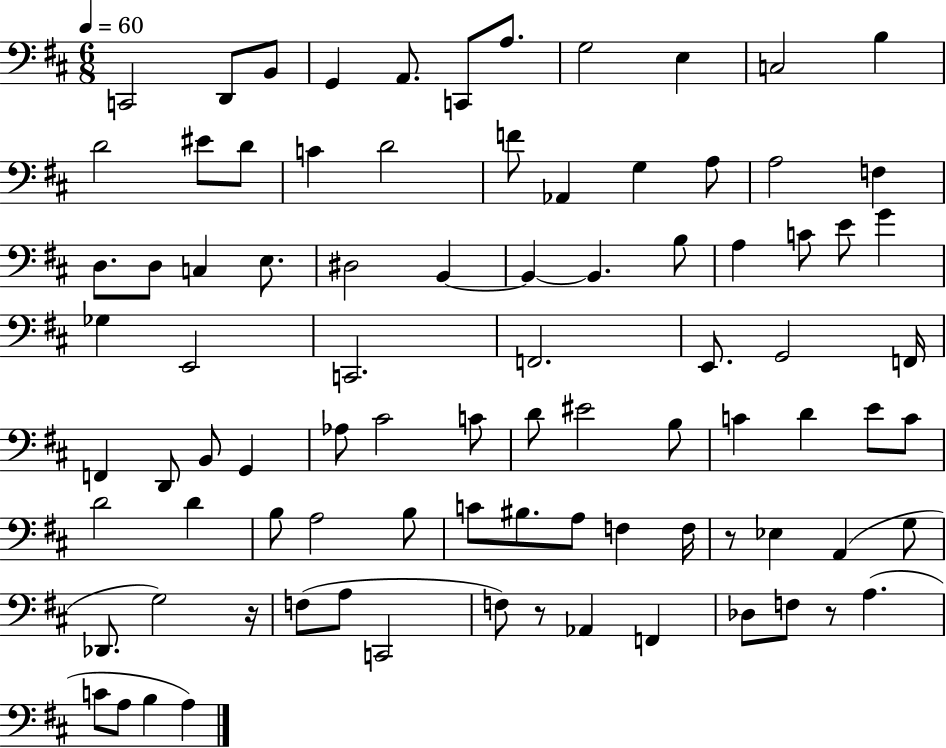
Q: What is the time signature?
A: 6/8